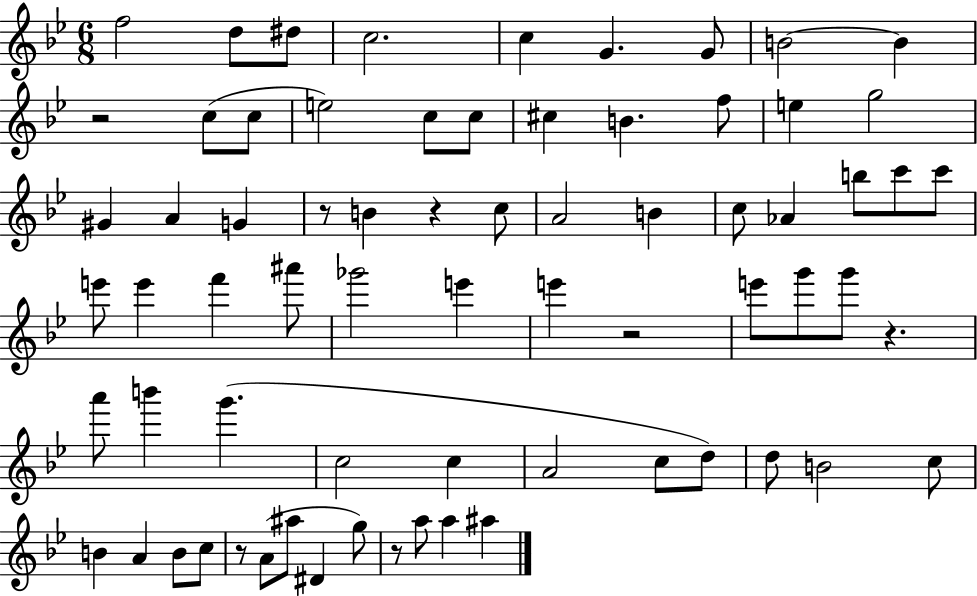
X:1
T:
M:6/8
L:1/8
K:Bb
f4 d ^d | c6 | c2 G3 G | =B4- =B2 |
z4 (c c | =e4) c c | ^c2 =B3 f | =e2 g4 |
^G2 A2 =G2 | z =B2 z2 c | A4 =B2 | c _A2 =b c' c' |
=e' =e'2 f'2 ^a' | _g'4 =e'2 | =e'2 z4 | =e' g' g' z3 |
a' =b'2 (g'3 | c4 c2 | A4 c d) | d =B4 c |
=B2 A2 =B c | z (A ^a ^D2 g) | z a a2 ^a2 |]